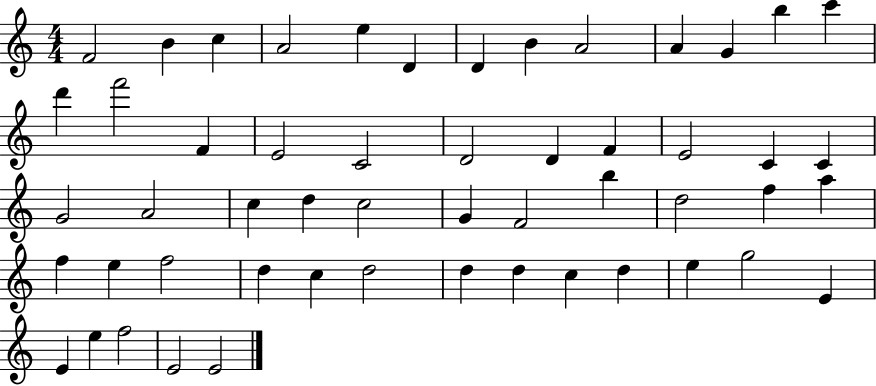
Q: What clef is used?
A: treble